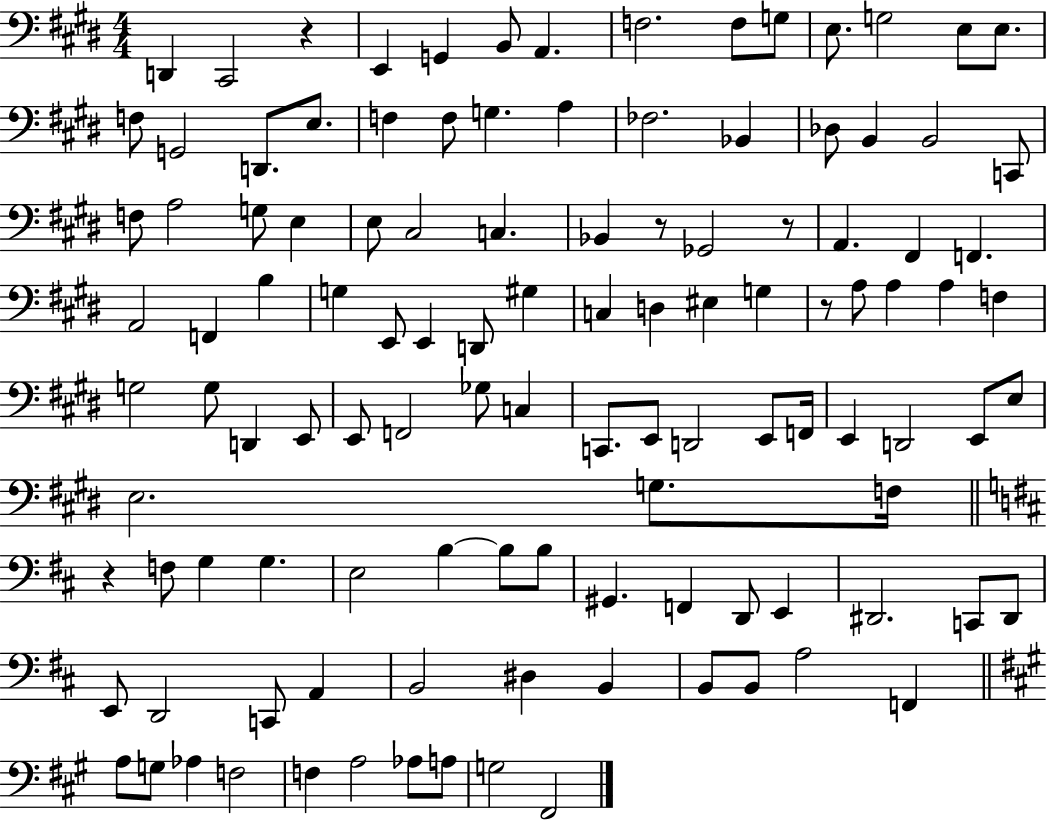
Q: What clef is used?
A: bass